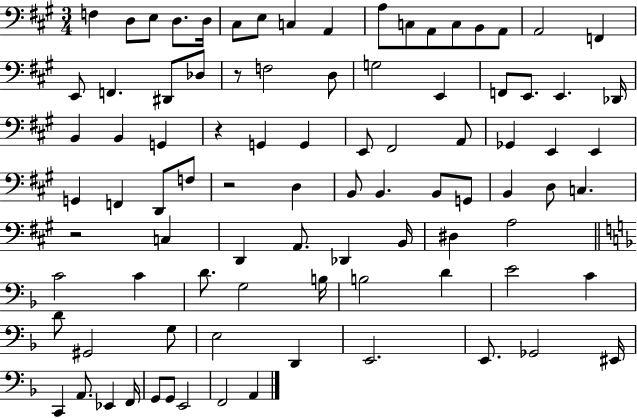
{
  \clef bass
  \numericTimeSignature
  \time 3/4
  \key a \major
  f4 d8 e8 d8. d16 | cis8 e8 c4 a,4 | a8 c8 a,8 c8 b,8 a,8 | a,2 f,4 | \break e,8 f,4. dis,8 des8 | r8 f2 d8 | g2 e,4 | f,8 e,8. e,4. des,16 | \break b,4 b,4 g,4 | r4 g,4 g,4 | e,8 fis,2 a,8 | ges,4 e,4 e,4 | \break g,4 f,4 d,8 f8 | r2 d4 | b,8 b,4. b,8 g,8 | b,4 d8 c4. | \break r2 c4 | d,4 a,8. des,4 b,16 | dis4 a2 | \bar "||" \break \key d \minor c'2 c'4 | d'8. g2 b16 | b2 d'4 | e'2 c'4 | \break d'8 gis,2 g8 | e2 d,4 | e,2. | e,8. ges,2 eis,16 | \break c,4 a,8. ees,4 f,16 | g,8 g,8 e,2 | f,2 a,4 | \bar "|."
}